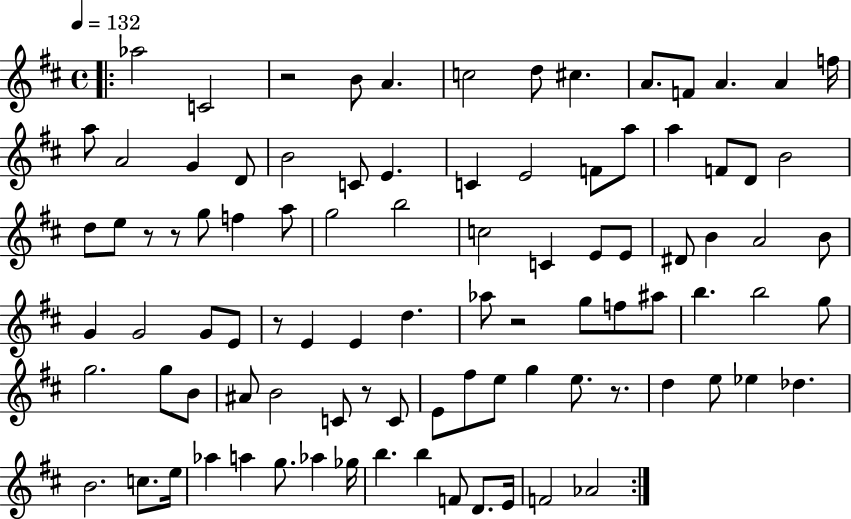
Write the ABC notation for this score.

X:1
T:
M:C
L:1/8
Q:1/4=132
K:D
|: _a4 =C4 | z4 B A3 | =c4 d ^c3 | A3/2 =F A3 A2 =f/2 |
a A4 G2 D | B4 =C E3 | =C2 E4 =F a | a2 =F D B4 |
d e z z g =f2 a | g4 b4 | =c4 =C2 E E | ^D B2 A4 B |
G2 G4 G E | z E2 E2 d3 | _a z4 g =f ^a | b3 b4 g |
g6 g B | ^A B4 =C z =C | E f e g2 e3/2 z3/2 | d2 e _e2 _d3 |
B6 =c3/2 e/2 | _a2 =a2 g3/2 _a2 _g/2 | b3 b2 =F D3/2 E/2 | =F4 _A4 :|